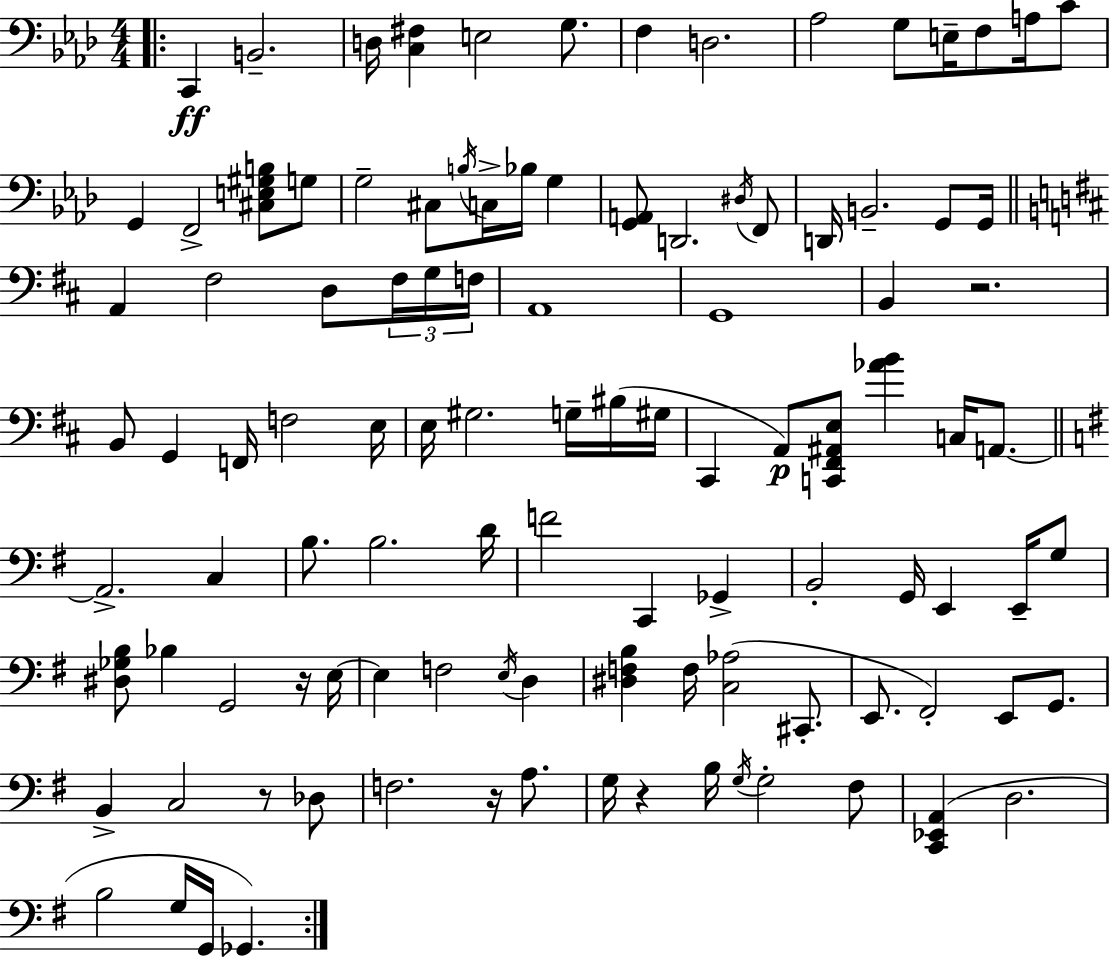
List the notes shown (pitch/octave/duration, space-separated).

C2/q B2/h. D3/s [C3,F#3]/q E3/h G3/e. F3/q D3/h. Ab3/h G3/e E3/s F3/e A3/s C4/e G2/q F2/h [C#3,E3,G#3,B3]/e G3/e G3/h C#3/e {B3/s} C3/s Bb3/s G3/q [G2,A2]/e D2/h. {D#3/s} F2/e D2/s B2/h. G2/e G2/s A2/q F#3/h D3/e 3(F#3/s G3/s F3/s) A2/w G2/w B2/q R/h. B2/e G2/q F2/s F3/h E3/s E3/s G#3/h. G3/s B#3/s G#3/s C#2/q A2/e [C2,F#2,A#2,E3]/e [Ab4,B4]/q C3/s A2/e. A2/h. C3/q B3/e. B3/h. D4/s F4/h C2/q Gb2/q B2/h G2/s E2/q E2/s G3/e [D#3,Gb3,B3]/e Bb3/q G2/h R/s E3/s E3/q F3/h {E3/s} D3/q [D#3,F3,B3]/q F3/s [C3,Ab3]/h C#2/e. E2/e. F#2/h E2/e G2/e. B2/q C3/h R/e Db3/e F3/h. R/s A3/e. G3/s R/q B3/s {G3/s} G3/h F#3/e [C2,Eb2,A2]/q D3/h. B3/h G3/s G2/s Gb2/q.